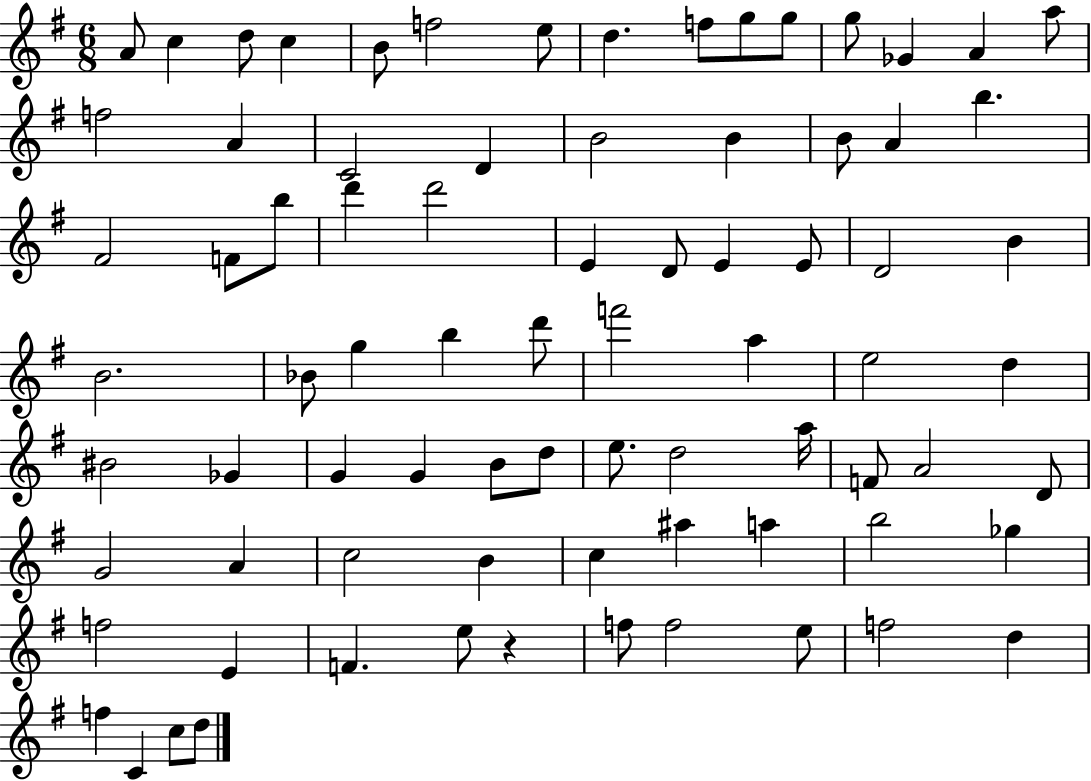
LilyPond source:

{
  \clef treble
  \numericTimeSignature
  \time 6/8
  \key g \major
  a'8 c''4 d''8 c''4 | b'8 f''2 e''8 | d''4. f''8 g''8 g''8 | g''8 ges'4 a'4 a''8 | \break f''2 a'4 | c'2 d'4 | b'2 b'4 | b'8 a'4 b''4. | \break fis'2 f'8 b''8 | d'''4 d'''2 | e'4 d'8 e'4 e'8 | d'2 b'4 | \break b'2. | bes'8 g''4 b''4 d'''8 | f'''2 a''4 | e''2 d''4 | \break bis'2 ges'4 | g'4 g'4 b'8 d''8 | e''8. d''2 a''16 | f'8 a'2 d'8 | \break g'2 a'4 | c''2 b'4 | c''4 ais''4 a''4 | b''2 ges''4 | \break f''2 e'4 | f'4. e''8 r4 | f''8 f''2 e''8 | f''2 d''4 | \break f''4 c'4 c''8 d''8 | \bar "|."
}